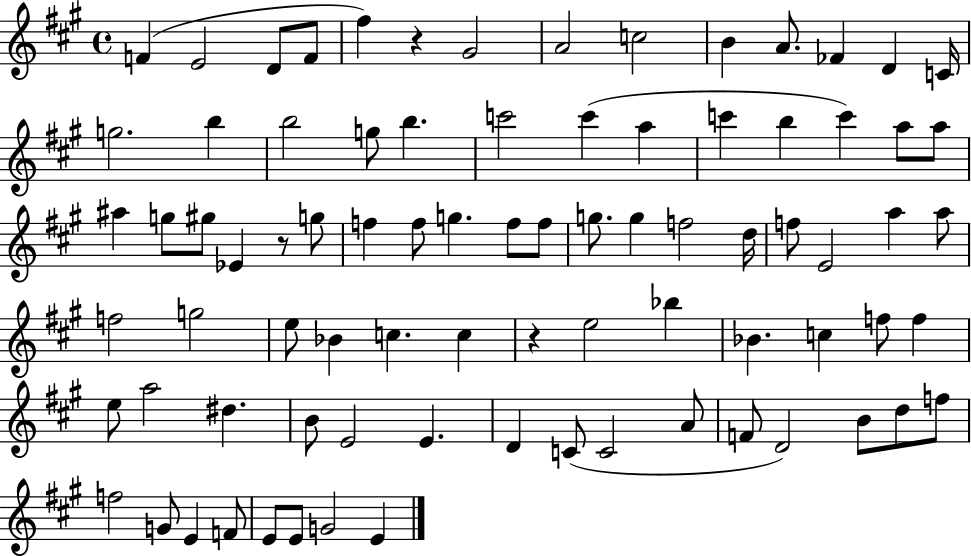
{
  \clef treble
  \time 4/4
  \defaultTimeSignature
  \key a \major
  f'4( e'2 d'8 f'8 | fis''4) r4 gis'2 | a'2 c''2 | b'4 a'8. fes'4 d'4 c'16 | \break g''2. b''4 | b''2 g''8 b''4. | c'''2 c'''4( a''4 | c'''4 b''4 c'''4) a''8 a''8 | \break ais''4 g''8 gis''8 ees'4 r8 g''8 | f''4 f''8 g''4. f''8 f''8 | g''8. g''4 f''2 d''16 | f''8 e'2 a''4 a''8 | \break f''2 g''2 | e''8 bes'4 c''4. c''4 | r4 e''2 bes''4 | bes'4. c''4 f''8 f''4 | \break e''8 a''2 dis''4. | b'8 e'2 e'4. | d'4 c'8( c'2 a'8 | f'8 d'2) b'8 d''8 f''8 | \break f''2 g'8 e'4 f'8 | e'8 e'8 g'2 e'4 | \bar "|."
}